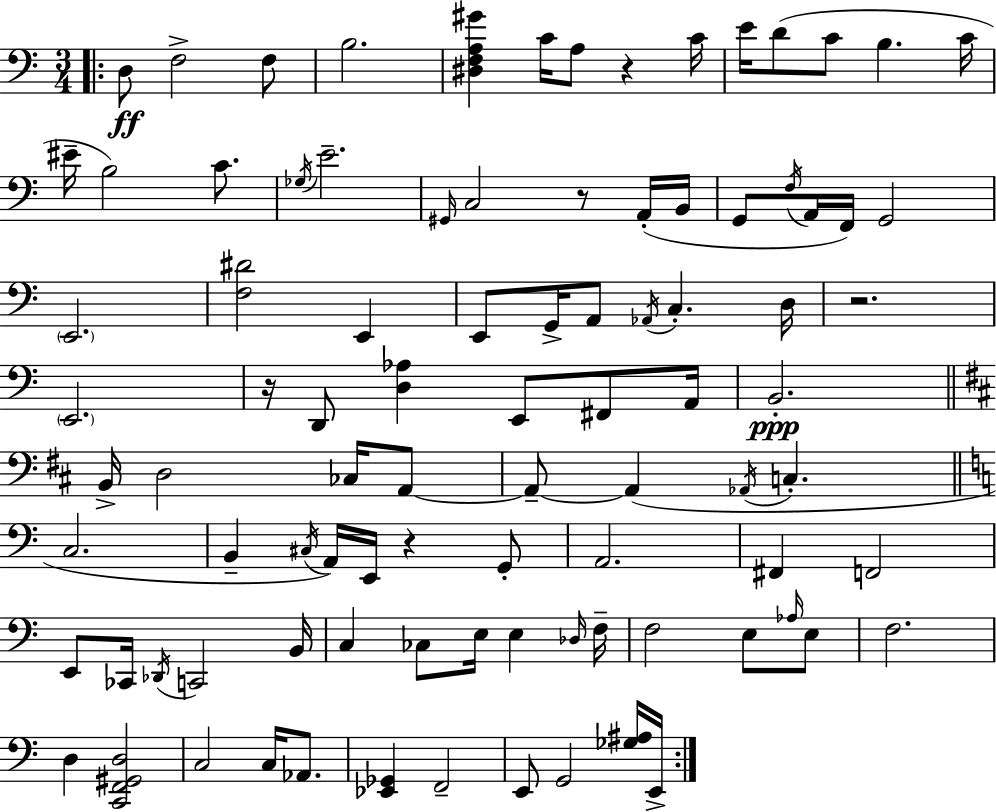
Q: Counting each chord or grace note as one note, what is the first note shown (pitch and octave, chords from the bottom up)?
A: D3